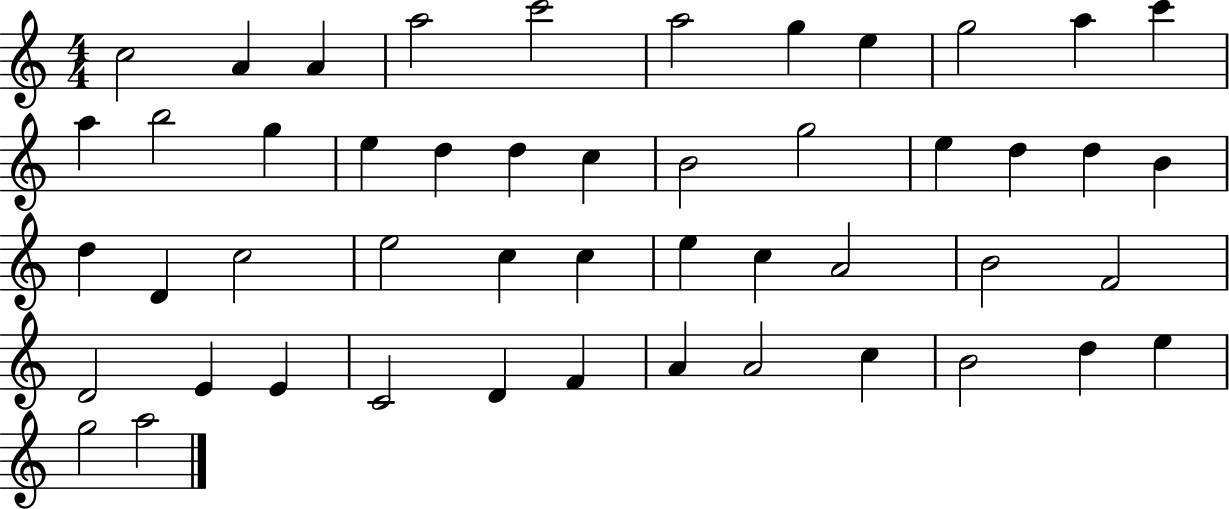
X:1
T:
M:4/4
L:1/8
K:C
c4 A2 A2 | a4 c'4 | a4 g2 e2 | g4 a2 c'2 |
a2 b4 g2 | e2 d2 d2 c2 | B4 g4 | e2 d2 d2 B2 |
d2 D2 c4 | e4 c2 c2 | e2 c2 A4 | B4 F4 |
D4 E2 E2 | C4 D2 F2 | A2 A4 c2 | B4 d2 e2 |
g4 a4 |]